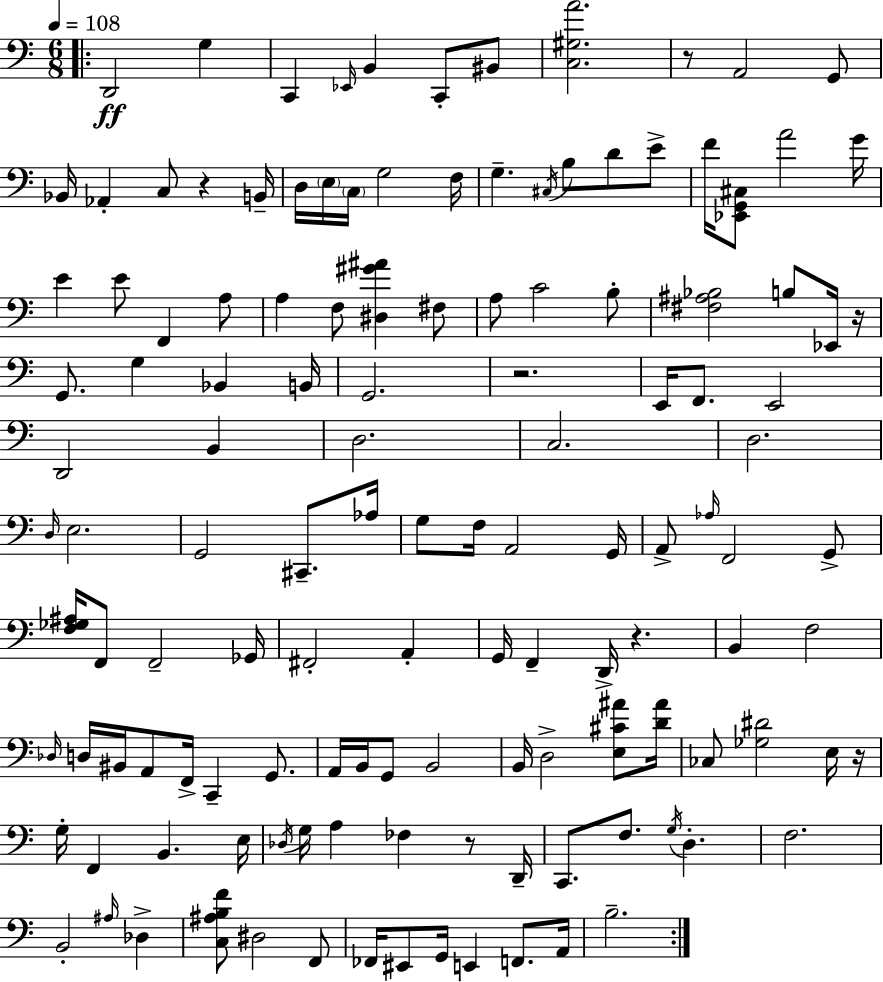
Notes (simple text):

D2/h G3/q C2/q {Eb2/s} B2/q C2/e B#2/e [C3,G#3,A4]/h. R/e A2/h G2/e Bb2/s Ab2/q C3/e R/q B2/s D3/s E3/s C3/s G3/h F3/s G3/q. {C#3/s} B3/e D4/e E4/e F4/s [Eb2,G2,C#3]/e A4/h G4/s E4/q E4/e F2/q A3/e A3/q F3/e [D#3,G#4,A#4]/q F#3/e A3/e C4/h B3/e [F#3,A#3,Bb3]/h B3/e Eb2/s R/s G2/e. G3/q Bb2/q B2/s G2/h. R/h. E2/s F2/e. E2/h D2/h B2/q D3/h. C3/h. D3/h. {D3/s} E3/h. G2/h C#2/e. Ab3/s G3/e F3/s A2/h G2/s A2/e {Ab3/s} F2/h G2/e [F3,Gb3,A#3]/s F2/e F2/h Gb2/s F#2/h A2/q G2/s F2/q D2/s R/q. B2/q F3/h {Db3/s} D3/s B#2/s A2/e F2/s C2/q G2/e. A2/s B2/s G2/e B2/h B2/s D3/h [E3,C#4,A#4]/e [D4,A#4]/s Cb3/e [Gb3,D#4]/h E3/s R/s G3/s F2/q B2/q. E3/s {Db3/s} G3/s A3/q Fb3/q R/e D2/s C2/e. F3/e. {G3/s} D3/q. F3/h. B2/h {A#3/s} Db3/q [C3,A#3,B3,F4]/e D#3/h F2/e Fb2/s E#2/e G2/s E2/q F2/e. A2/s B3/h.